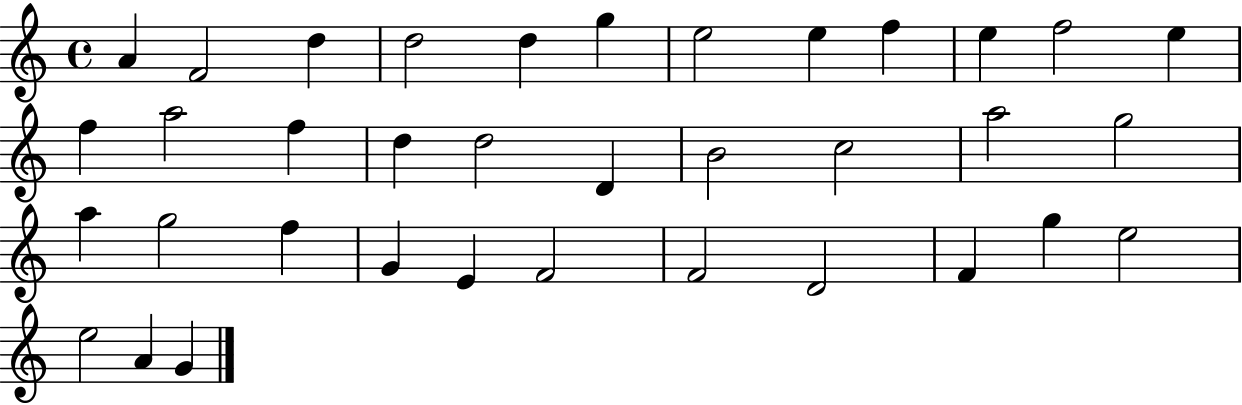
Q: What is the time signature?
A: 4/4